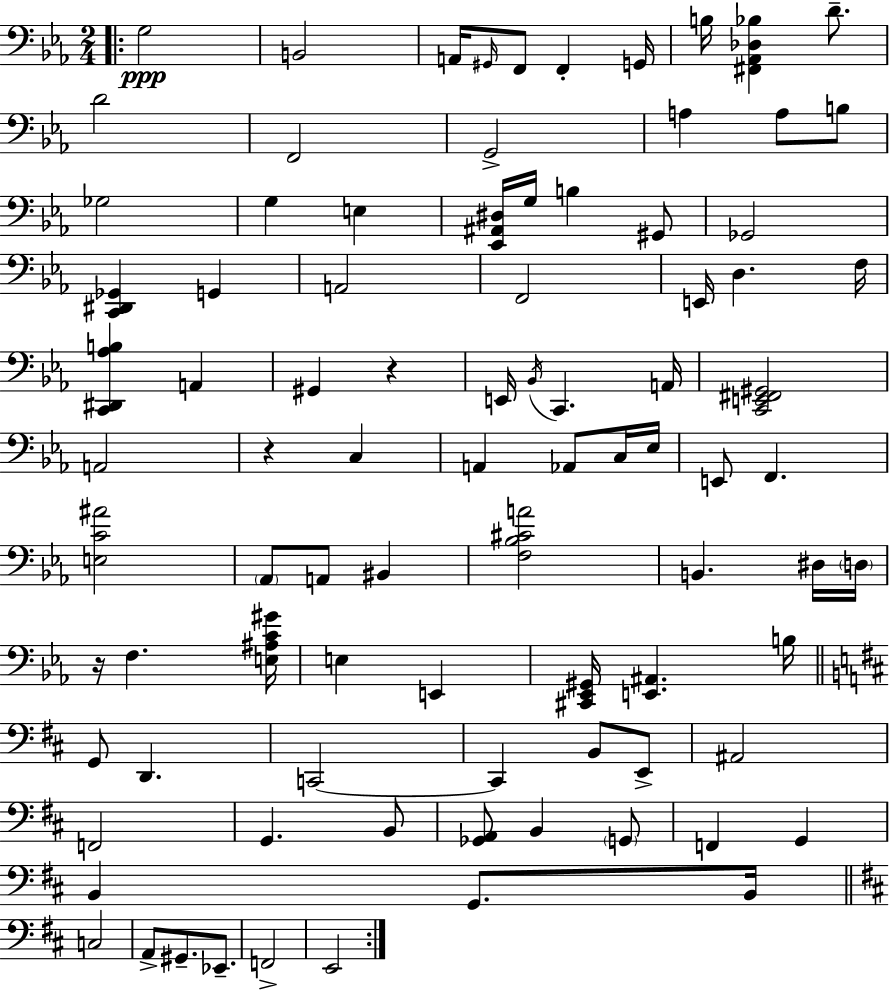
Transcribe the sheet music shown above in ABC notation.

X:1
T:
M:2/4
L:1/8
K:Eb clef=bass
|: !ppp!G,4 | =B,,4 | =A,,/2 {^G,,/2} F,, .F,,2 =G,,/2 | =B,/2 [^F,,A,,_D,_B,]2 !tenuto!=D3/2 |
D4 | F,,4 | !accent!G,,4 | =A,2 =A, =B, |
_G,4 | G,2 =E,2 | [E,,^A,,^D,]/2 G,/2 =B,2 ^G,, | _G,,4 |
[C,,^D,,_G,,]2 =G,,2 | =A,,4 | F,,4 | =E,,/2 D,3 F,/2 |
[C,,^D,,A,=B,]2 =A,,2 | ^G,,2 z2 | =E,,/2 {/B,,/2} C,,3 =A,,/2 | [C,,=E,,^F,,^G,,]4 |
=A,,4 | z2 C,2 | =A,,2 _A,, C,/2 E,/2 | =E,, F,,3 |
[=E,C^A]4 | A,, =A,, ^B,,2 | [F,B,^C=A]4 | =B,,3 ^D,/2 =D,/2 |
z/2 F,3 [=E,^A,C^G]/2 | =E,2 =E,,2 | [^C,,E,,^G,,]/2 [=E,,^A,,]3 =B,/2 ||
K:D clef=bass
G,, D,,3 | =C,,4- | =C,,2 B,, !accent!E,, | ^A,,4 |
=F,,4 | G,,3 B,, | [_G,,A,,] B,,2 =G,, | =F,,2 G,,2 |
B,,2 G,,3/2 B,,/2 ||
K:D clef=bass
=C,4 | !accent!A,, !tenuto!^G,,3/2 !tenuto!_E,,3/2 | !accent!=F,,4 | E,,4 :|